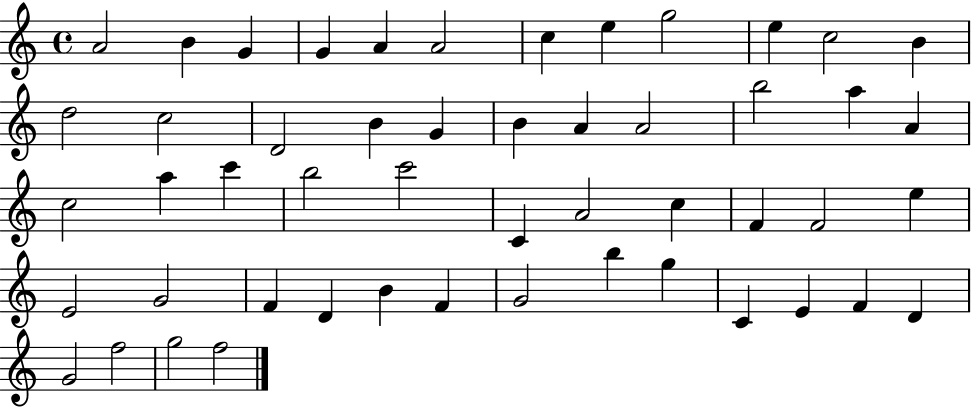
X:1
T:
M:C
L:1/8
K:C
A4 B2 G2 | G2 A2 A4 | c2 e2 g4 | e2 c4 B2 |
d4 c4 | D4 B2 G2 | B2 A2 A4 | b4 a2 A2 |
c4 a2 c'2 | b4 c'4 | C2 A4 c2 | F2 F4 e2 |
E4 G4 | F2 D2 B2 F2 | G4 b2 g2 | C2 E2 F2 D2 |
G4 f4 | g4 f4 |]